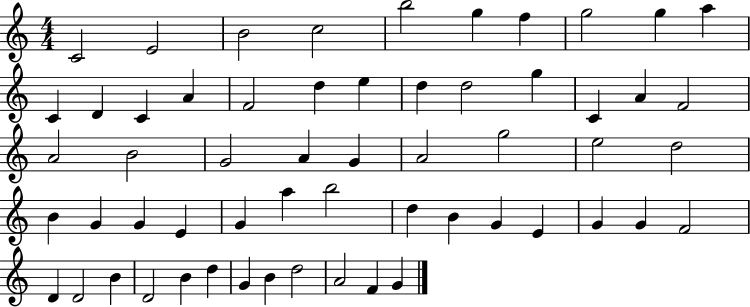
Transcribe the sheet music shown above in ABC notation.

X:1
T:
M:4/4
L:1/8
K:C
C4 E4 | B4 c4 | b4 g2 f2 | g4 g2 a2 |
C2 D2 C2 A2 | F4 d2 e2 | d2 d4 g2 | C2 A2 F4 |
A4 B4 | G4 A2 G2 | A4 g4 | e4 d4 |
B2 G2 G2 E2 | G2 a2 b4 | d2 B2 G2 E2 | G2 G2 F4 |
D2 D4 B2 | D4 B2 d2 | G2 B2 d4 | A4 F2 G2 |]